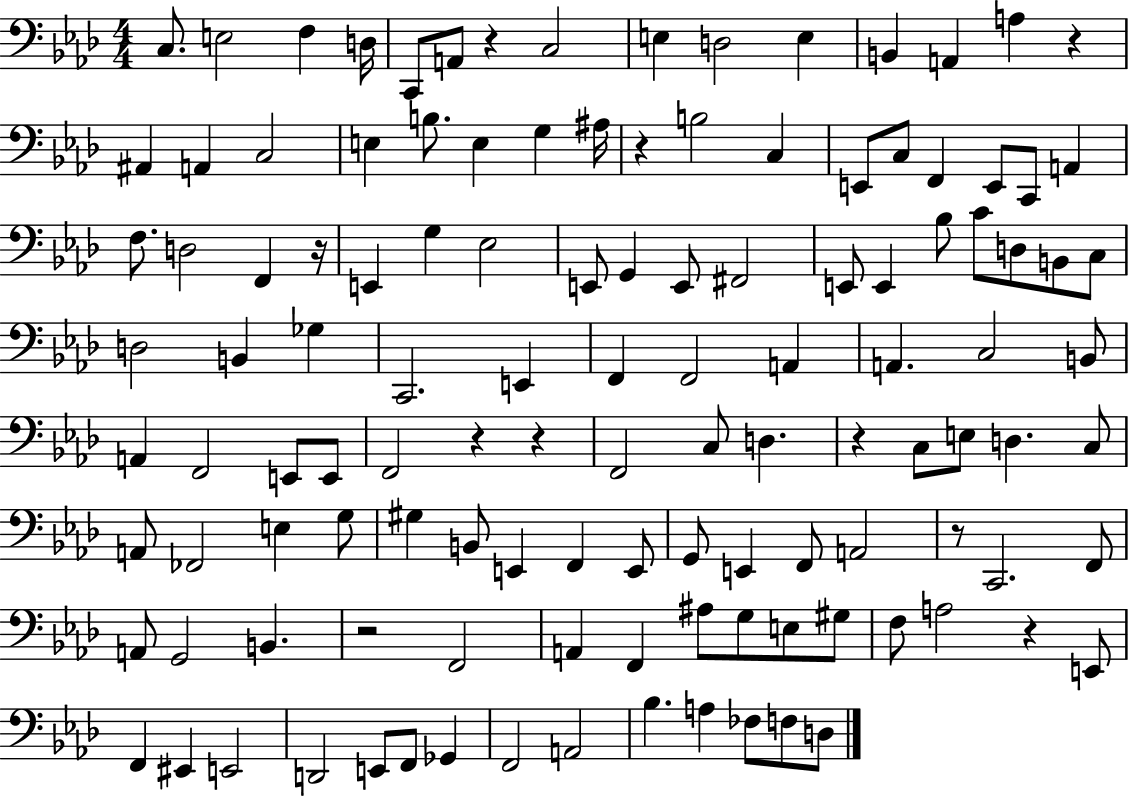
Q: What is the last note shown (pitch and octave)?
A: D3